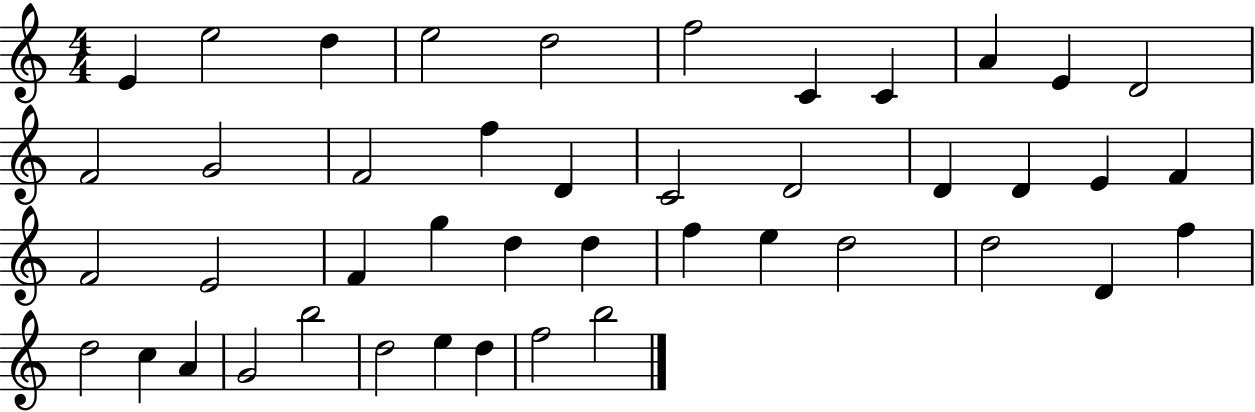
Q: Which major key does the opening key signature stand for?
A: C major